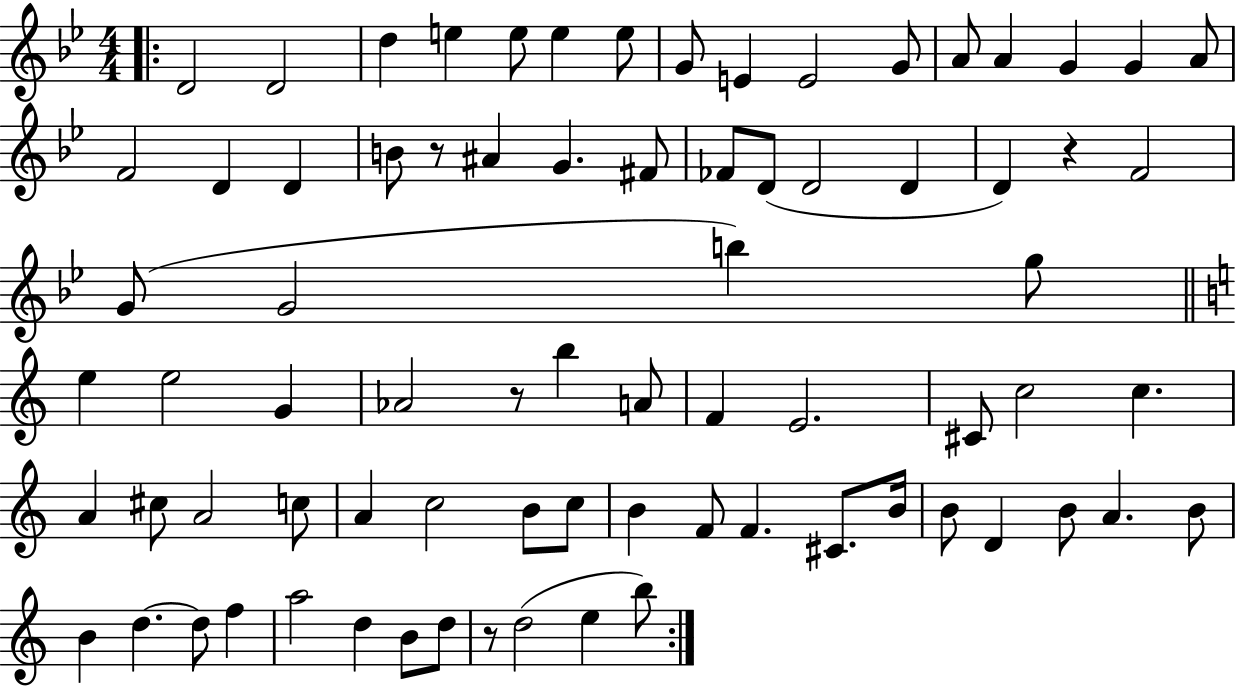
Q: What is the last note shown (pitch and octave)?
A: B5